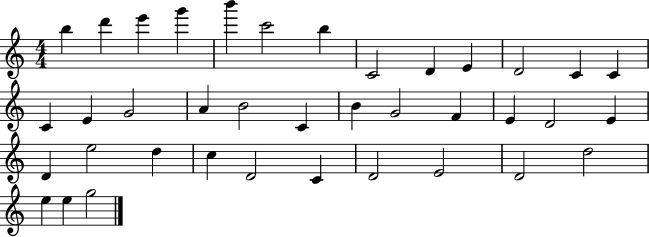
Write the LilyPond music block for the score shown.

{
  \clef treble
  \numericTimeSignature
  \time 4/4
  \key c \major
  b''4 d'''4 e'''4 g'''4 | b'''4 c'''2 b''4 | c'2 d'4 e'4 | d'2 c'4 c'4 | \break c'4 e'4 g'2 | a'4 b'2 c'4 | b'4 g'2 f'4 | e'4 d'2 e'4 | \break d'4 e''2 d''4 | c''4 d'2 c'4 | d'2 e'2 | d'2 d''2 | \break e''4 e''4 g''2 | \bar "|."
}